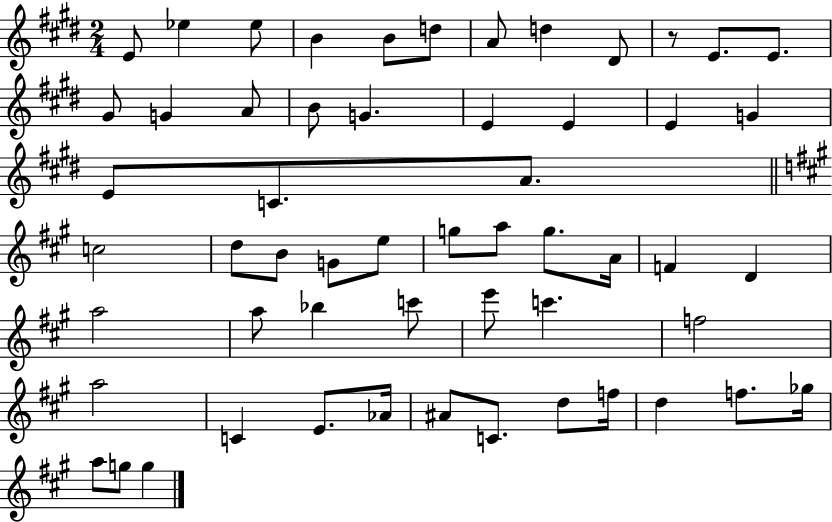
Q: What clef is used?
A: treble